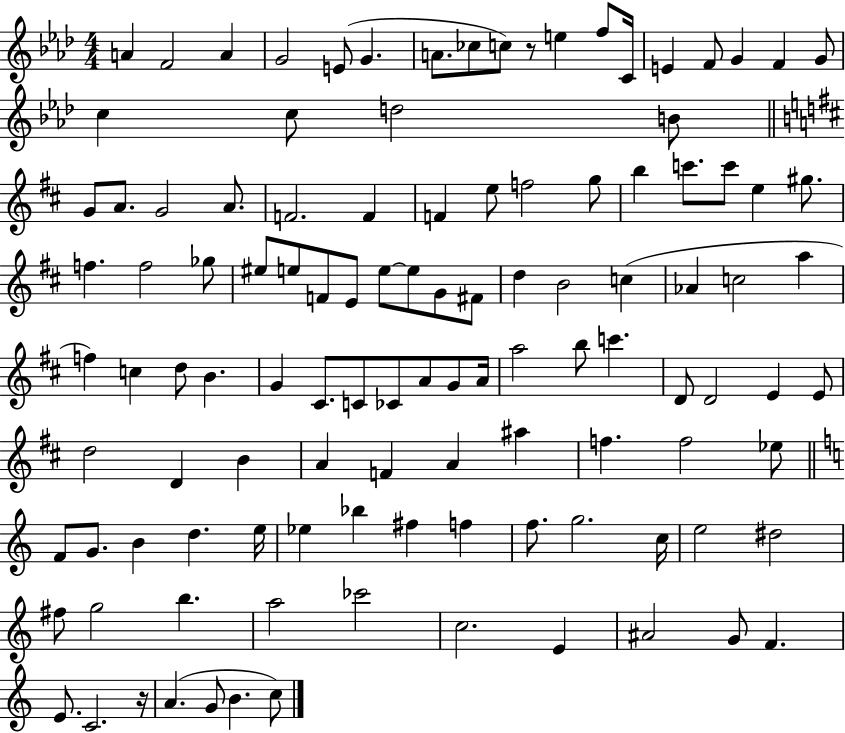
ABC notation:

X:1
T:
M:4/4
L:1/8
K:Ab
=A2 F4 =A2 | G4 (=E G3 | =A3/2 _c =c) z =e2 f =C/2 | =E2 F G2 F2 G |
c2 c =d4 =B ||
K:Bm
G A3/2 G4 A3/2 | =F6 =F2 | =F2 e =f4 g | b2 =c'3/2 =c' e2 ^g3/2 |
=f3 =f4 _g | ^e =e =F =E =e- =e G ^F | d2 B4 (=c2 | _A2 =c4 =a2 |
=f2) =c2 d B3 | G2 C3/2 =C _C A G A/2 | a4 b =c'3 | D D4 E2 E |
d4 D2 B2 | A2 =F2 A2 ^a2 | =f3 =f4 _e ||
K:C
F G3/2 B2 d3 e/2 | _e2 _b2 ^f2 =f2 | f3/2 g6 c/2 | e4 ^d4 |
^f g4 b3 | a4 _c'4 | c6 E2 | ^A4 G F3 |
E3/2 C6 z/2 | (A3 G B3 c) |]